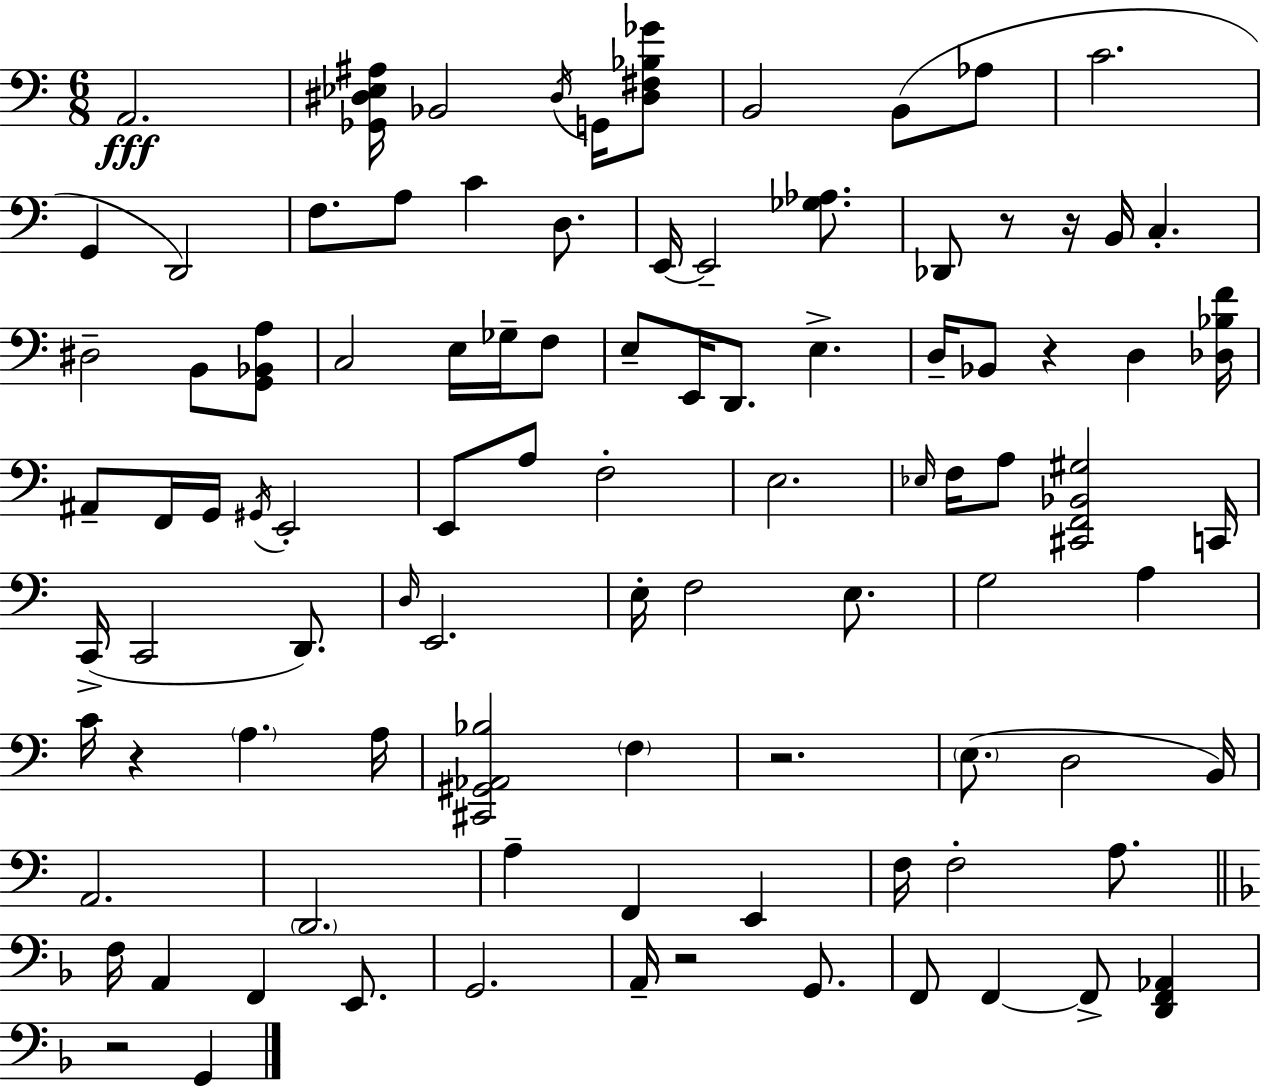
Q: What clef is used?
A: bass